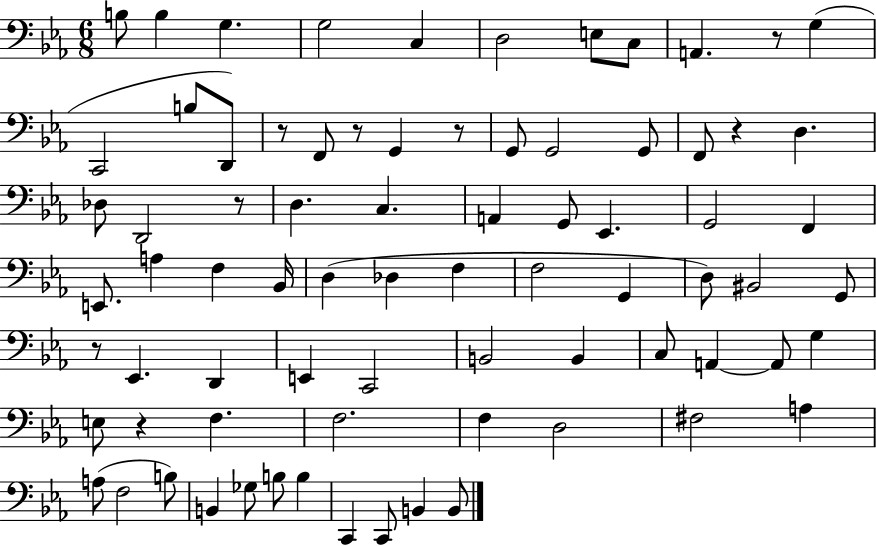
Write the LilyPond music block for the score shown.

{
  \clef bass
  \numericTimeSignature
  \time 6/8
  \key ees \major
  b8 b4 g4. | g2 c4 | d2 e8 c8 | a,4. r8 g4( | \break c,2 b8 d,8) | r8 f,8 r8 g,4 r8 | g,8 g,2 g,8 | f,8 r4 d4. | \break des8 d,2 r8 | d4. c4. | a,4 g,8 ees,4. | g,2 f,4 | \break e,8. a4 f4 bes,16 | d4( des4 f4 | f2 g,4 | d8) bis,2 g,8 | \break r8 ees,4. d,4 | e,4 c,2 | b,2 b,4 | c8 a,4~ a,8 g4 | \break e8 r4 f4. | f2. | f4 d2 | fis2 a4 | \break a8( f2 b8) | b,4 ges8 b8 b4 | c,4 c,8 b,4 b,8 | \bar "|."
}